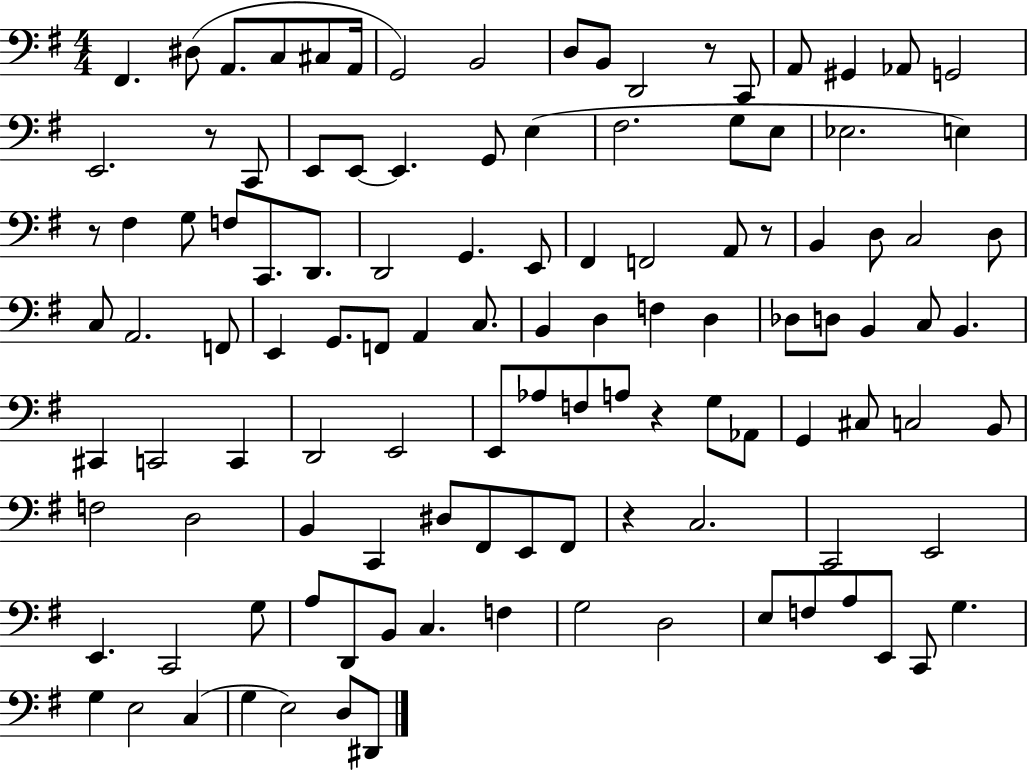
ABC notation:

X:1
T:
M:4/4
L:1/8
K:G clef=bass
F,,3 (^D, A,,3/2 C, ^C, A,,/2 | G,,4) B,,4 | D, B,, D,,4 z C,, | A,, ^G,,2 _A,, =G,,4 |
E,,6 z C,, | E,, E,,- E,,3 G,, (E,2 | F,6 G, E, | _E,6 =E,2) |
z F,2 G, =F, C,,3/2 D,,3/2 | D,,4 G,,3 E,, | F,,2 =F,,4 A,, z | B,,2 D, C,4 D, |
C, A,,6 =F,, | E,,2 G,,3/2 =F,, A,,2 C,3/2 | B,,2 D,2 =F,2 D,2 | _D, =D, B,,2 C, B,,3 |
^C,,2 =C,,4 =C,,2 | D,,4 E,,4 | E,, _A, =F, =A, z2 G, _A,, | G,,2 ^C, =C,4 B,, |
=F,4 D,4 | B,,2 C,,2 ^D, F,, E,, F,, | z2 C,6 | C,,4 E,,4 |
E,,3 C,,4 G, | A, D,, B,, C,3 =F,2 | G,4 D,4 | E, =F, A, E,, C,, G,3 |
G,2 E,4 (C,2 | G,2 E,4) D, ^D,, |]